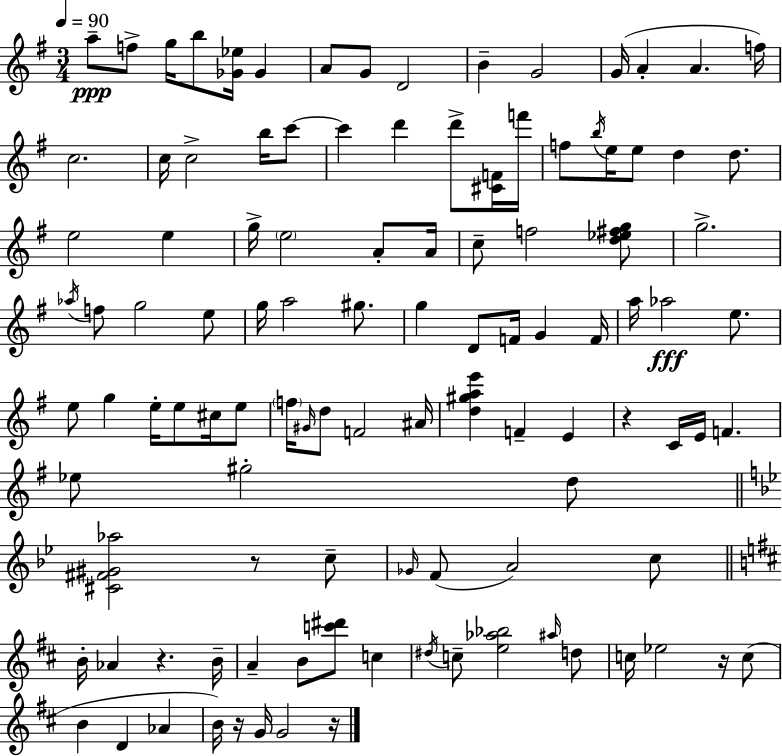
{
  \clef treble
  \numericTimeSignature
  \time 3/4
  \key g \major
  \tempo 4 = 90
  a''8--\ppp f''8-> g''16 b''8 <ges' ees''>16 ges'4 | a'8 g'8 d'2 | b'4-- g'2 | g'16( a'4-. a'4. f''16) | \break c''2. | c''16 c''2-> b''16 c'''8~ | c'''4 d'''4 d'''8-> <cis' f'>16 f'''16 | f''8 \acciaccatura { b''16 } e''16 e''8 d''4 d''8. | \break e''2 e''4 | g''16-> \parenthesize e''2 a'8-. a'16 | c''8-- f''2 <d'' ees'' fis'' g''>8 | g''2.-> | \break \acciaccatura { aes''16 } f''8 g''2 e''8 | g''16 a''2 gis''8. | g''4 d'8 f'16 g'4 f'16 | a''16 aes''2\fff e''8. | \break e''8 g''4 e''16-. e''8 cis''16 e''8 | \parenthesize f''16 \grace { gis'16 } d''8 f'2 ais'16 | <d'' gis'' a'' e'''>4 f'4-- e'4 | r4 c'16 e'16 f'4. | \break ees''8 gis''2-. d''8 | \bar "||" \break \key bes \major <cis' fis' gis' aes''>2 r8 c''8-- | \grace { ges'16 }( f'8 a'2) c''8 | \bar "||" \break \key d \major b'16-. aes'4 r4. b'16-- | a'4-- b'8 <c''' dis'''>8 c''4 | \acciaccatura { dis''16 } c''8-- <e'' aes'' bes''>2 \grace { ais''16 } d''8 | c''16 ees''2 r16 c''8( | \break b'4 d'4 aes'4 | b'16) r16 g'16 g'2 r16 | \bar "|."
}